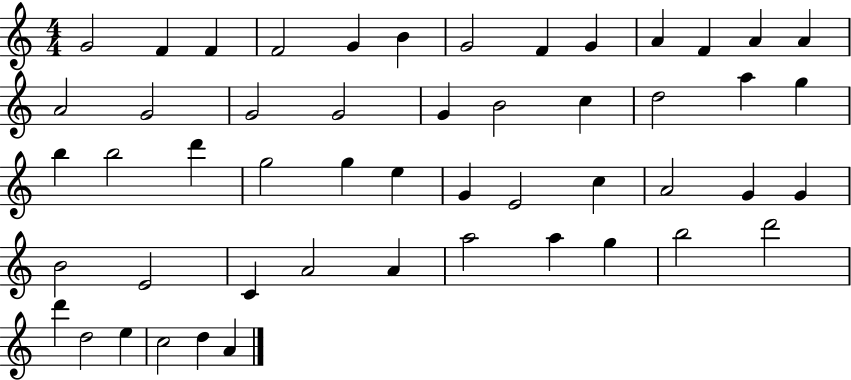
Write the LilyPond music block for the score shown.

{
  \clef treble
  \numericTimeSignature
  \time 4/4
  \key c \major
  g'2 f'4 f'4 | f'2 g'4 b'4 | g'2 f'4 g'4 | a'4 f'4 a'4 a'4 | \break a'2 g'2 | g'2 g'2 | g'4 b'2 c''4 | d''2 a''4 g''4 | \break b''4 b''2 d'''4 | g''2 g''4 e''4 | g'4 e'2 c''4 | a'2 g'4 g'4 | \break b'2 e'2 | c'4 a'2 a'4 | a''2 a''4 g''4 | b''2 d'''2 | \break d'''4 d''2 e''4 | c''2 d''4 a'4 | \bar "|."
}